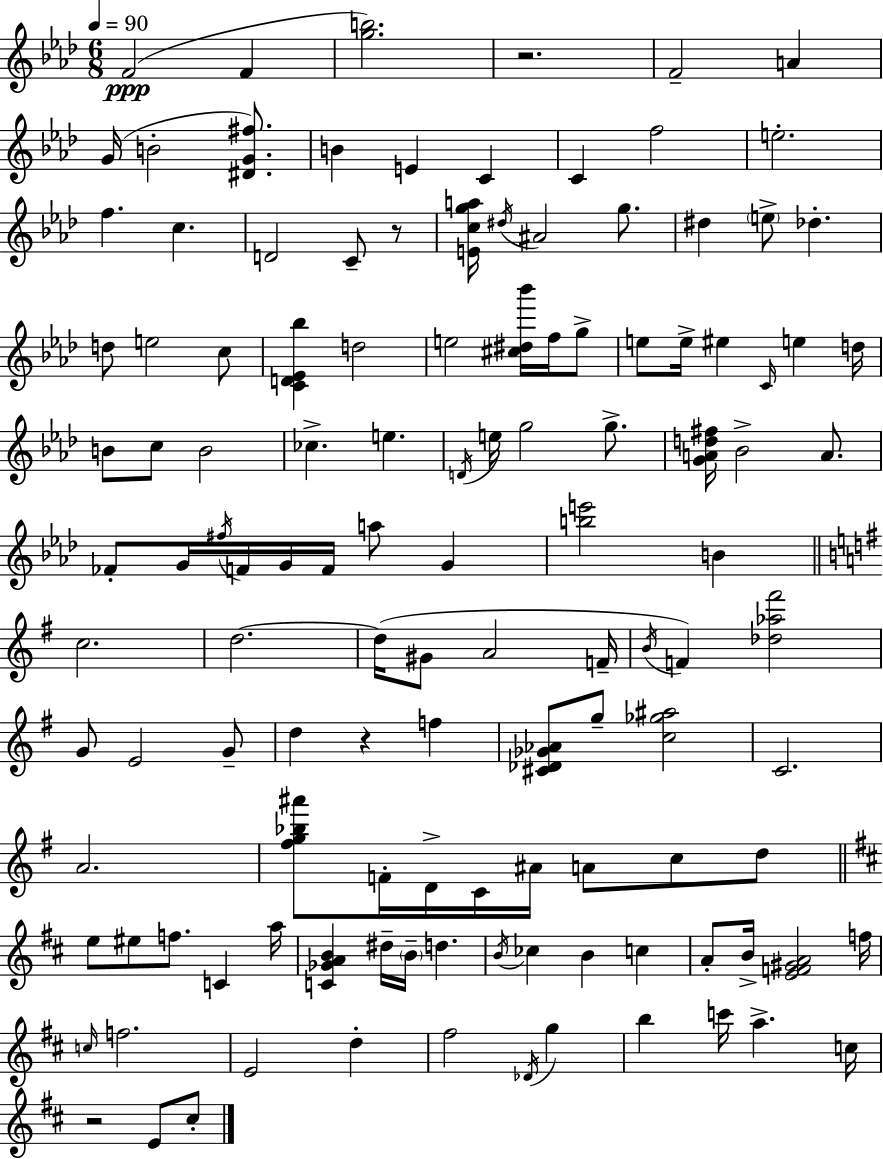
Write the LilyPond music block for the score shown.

{
  \clef treble
  \numericTimeSignature
  \time 6/8
  \key f \minor
  \tempo 4 = 90
  f'2(\ppp f'4 | <g'' b''>2.) | r2. | f'2-- a'4 | \break g'16( b'2-. <dis' g' fis''>8.) | b'4 e'4 c'4 | c'4 f''2 | e''2.-. | \break f''4. c''4. | d'2 c'8-- r8 | <e' c'' g'' a''>16 \acciaccatura { dis''16 } ais'2 g''8. | dis''4 \parenthesize e''8-> des''4.-. | \break d''8 e''2 c''8 | <c' d' ees' bes''>4 d''2 | e''2 <cis'' dis'' bes'''>16 f''16 g''8-> | e''8 e''16-> eis''4 \grace { c'16 } e''4 d''16 | \break b'8 c''8 b'2 | ces''4.-> e''4. | \acciaccatura { d'16 } e''16 g''2 g''8.-> | <g' a' d'' fis''>16 bes'2-> a'8. | \break fes'8-. g'16 \acciaccatura { fis''16 } f'16 g'16 f'16 a''8 g'4 | <b'' e'''>2 b'4 | \bar "||" \break \key g \major c''2. | d''2.~ | d''16( gis'8 a'2 f'16-- | \acciaccatura { b'16 } f'4) <des'' aes'' fis'''>2 | \break g'8 e'2 g'8-- | d''4 r4 f''4 | <cis' des' ges' aes'>8 g''8-- <c'' ges'' ais''>2 | c'2. | \break a'2. | <fis'' g'' bes'' ais'''>8 f'16-. d'16-> c'16 ais'16 a'8 c''8 d''8 | \bar "||" \break \key d \major e''8 eis''8 f''8. c'4 a''16 | <c' ges' a' b'>4 dis''16-- \parenthesize b'16-- d''4. | \acciaccatura { b'16 } ces''4 b'4 c''4 | a'8-. b'16-> <e' f' gis' a'>2 f''16 | \break \grace { c''16 } f''2. | e'2 d''4-. | fis''2 \acciaccatura { des'16 } g''4 | b''4 c'''16 a''4.-> c''16 | \break r2 e'8 cis''8-. | \bar "|."
}